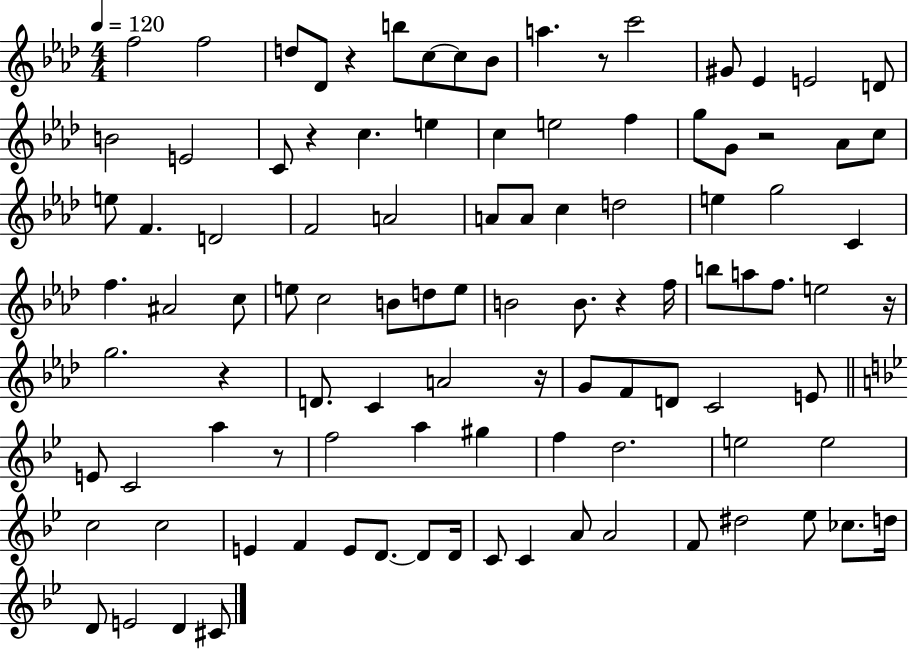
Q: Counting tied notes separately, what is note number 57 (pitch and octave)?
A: A4